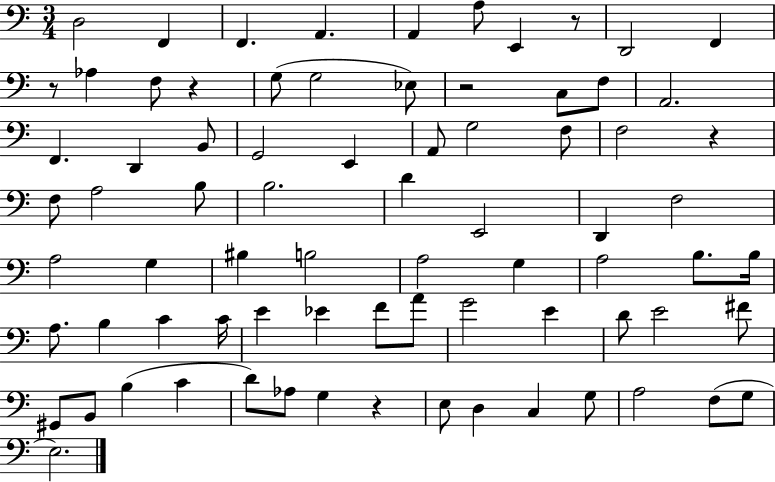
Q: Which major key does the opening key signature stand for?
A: C major